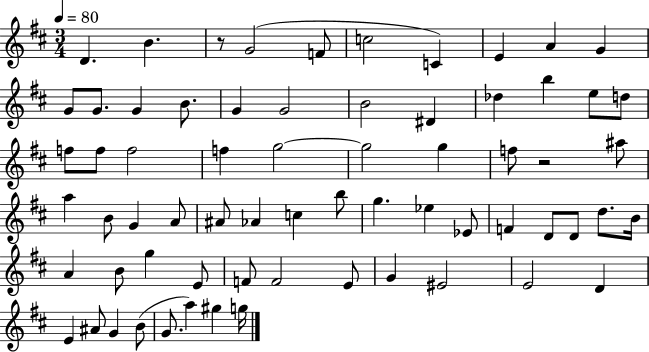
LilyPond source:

{
  \clef treble
  \numericTimeSignature
  \time 3/4
  \key d \major
  \tempo 4 = 80
  d'4. b'4. | r8 g'2( f'8 | c''2 c'4) | e'4 a'4 g'4 | \break g'8 g'8. g'4 b'8. | g'4 g'2 | b'2 dis'4 | des''4 b''4 e''8 d''8 | \break f''8 f''8 f''2 | f''4 g''2~ | g''2 g''4 | f''8 r2 ais''8 | \break a''4 b'8 g'4 a'8 | ais'8 aes'4 c''4 b''8 | g''4. ees''4 ees'8 | f'4 d'8 d'8 d''8. b'16 | \break a'4 b'8 g''4 e'8 | f'8 f'2 e'8 | g'4 eis'2 | e'2 d'4 | \break e'4 ais'8 g'4 b'8( | g'8. a''4) gis''4 g''16 | \bar "|."
}